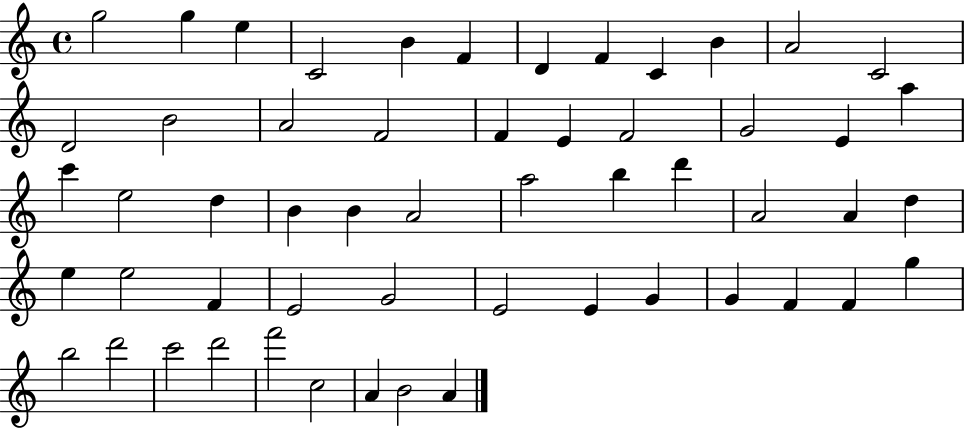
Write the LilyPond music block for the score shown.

{
  \clef treble
  \time 4/4
  \defaultTimeSignature
  \key c \major
  g''2 g''4 e''4 | c'2 b'4 f'4 | d'4 f'4 c'4 b'4 | a'2 c'2 | \break d'2 b'2 | a'2 f'2 | f'4 e'4 f'2 | g'2 e'4 a''4 | \break c'''4 e''2 d''4 | b'4 b'4 a'2 | a''2 b''4 d'''4 | a'2 a'4 d''4 | \break e''4 e''2 f'4 | e'2 g'2 | e'2 e'4 g'4 | g'4 f'4 f'4 g''4 | \break b''2 d'''2 | c'''2 d'''2 | f'''2 c''2 | a'4 b'2 a'4 | \break \bar "|."
}